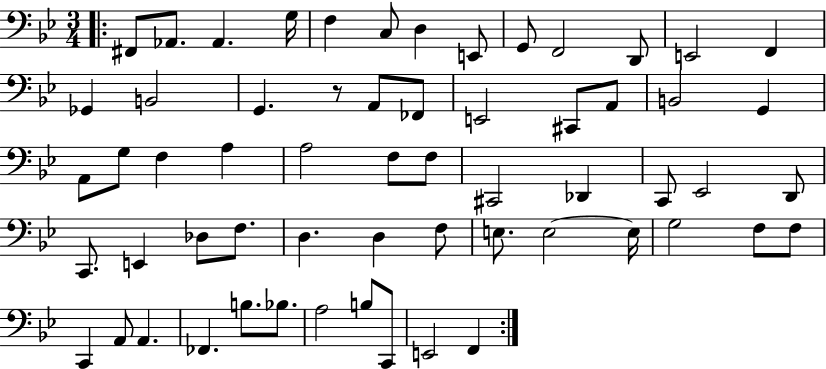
F#2/e Ab2/e. Ab2/q. G3/s F3/q C3/e D3/q E2/e G2/e F2/h D2/e E2/h F2/q Gb2/q B2/h G2/q. R/e A2/e Fb2/e E2/h C#2/e A2/e B2/h G2/q A2/e G3/e F3/q A3/q A3/h F3/e F3/e C#2/h Db2/q C2/e Eb2/h D2/e C2/e. E2/q Db3/e F3/e. D3/q. D3/q F3/e E3/e. E3/h E3/s G3/h F3/e F3/e C2/q A2/e A2/q. Fb2/q. B3/e. Bb3/e. A3/h B3/e C2/e E2/h F2/q